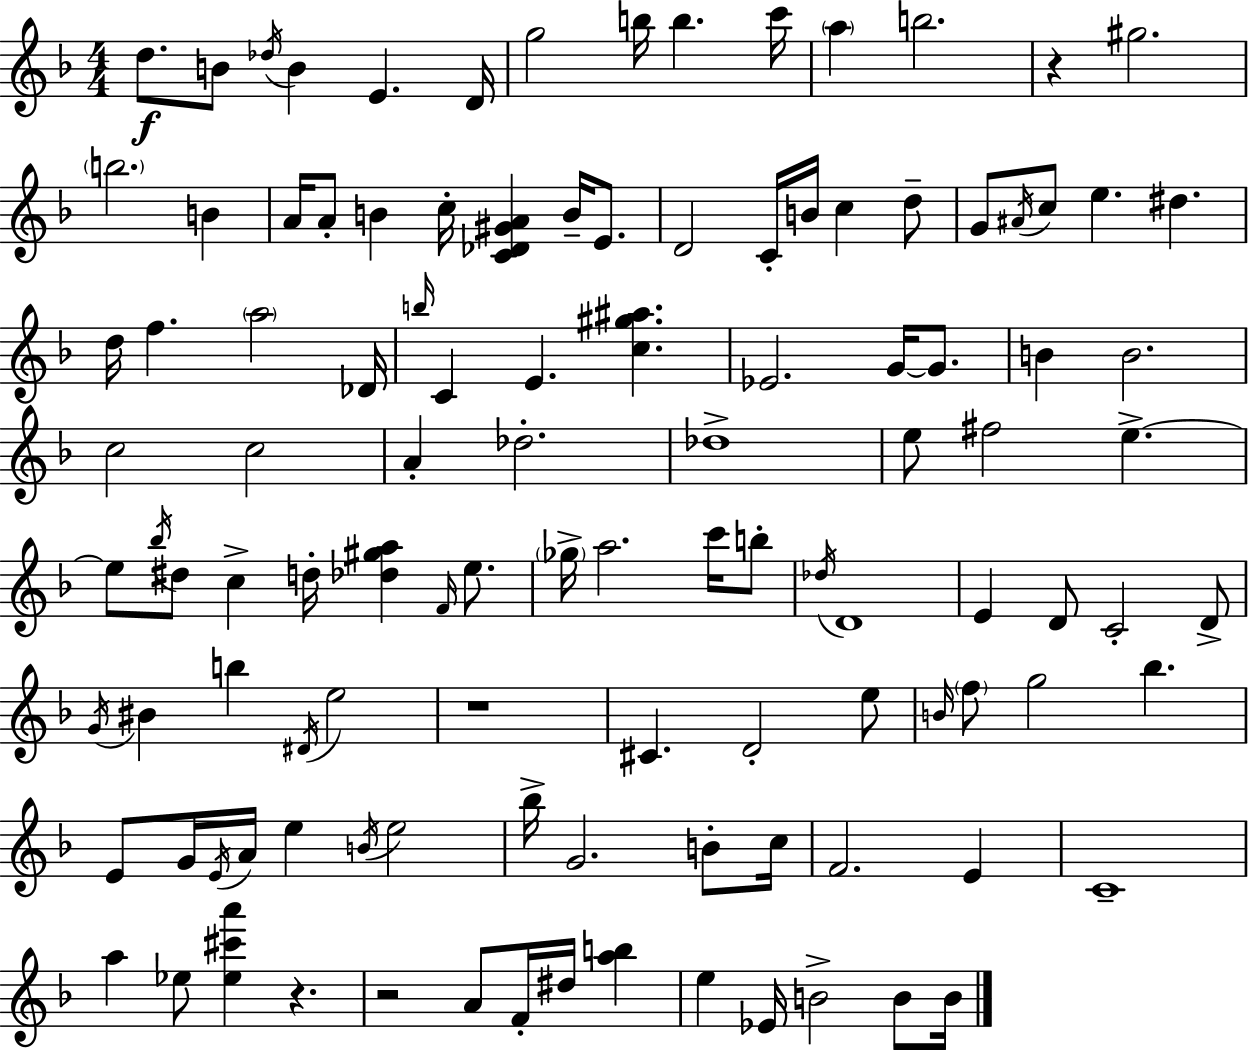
D5/e. B4/e {Db5/s} B4/q E4/q. D4/s G5/h B5/s B5/q. C6/s A5/q B5/h. R/q G#5/h. B5/h. B4/q A4/s A4/e B4/q C5/s [C4,Db4,G#4,A4]/q B4/s E4/e. D4/h C4/s B4/s C5/q D5/e G4/e {A#4/s} C5/e E5/q. D#5/q. D5/s F5/q. A5/h Db4/s {B5/s} C4/q E4/q. [C5,G#5,A#5]/q. Eb4/h. G4/s G4/e. B4/q B4/h. C5/h C5/h A4/q Db5/h. Db5/w E5/e F#5/h E5/q. E5/e {Bb5/s} D#5/e C5/q D5/s [Db5,G#5,A5]/q {F4/s} E5/e. Gb5/s A5/h. C6/s B5/e {Db5/s} D4/w E4/q D4/e C4/h D4/e {G4/s} B#4/q B5/q {D#4/s} E5/h R/w C#4/q. D4/h E5/e {B4/s} F5/e G5/h Bb5/q. E4/e G4/s {E4/s} A4/s E5/q {B4/s} E5/h Bb5/s G4/h. B4/e C5/s F4/h. E4/q C4/w A5/q Eb5/e [Eb5,C#6,A6]/q R/q. R/h A4/e F4/s D#5/s [A5,B5]/q E5/q Eb4/s B4/h B4/e B4/s